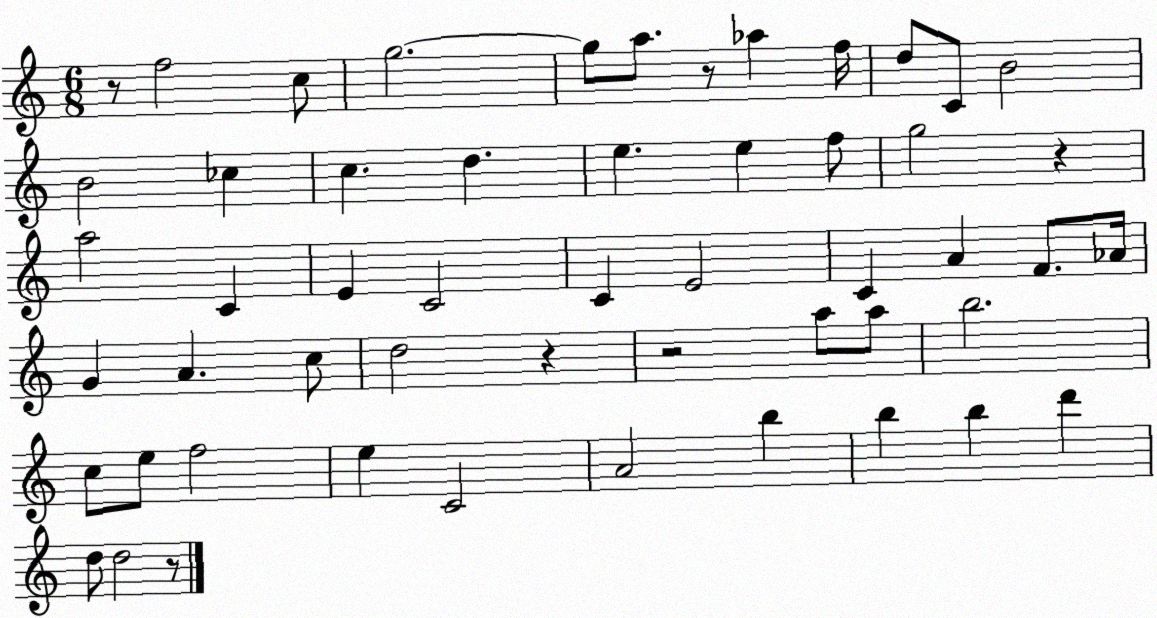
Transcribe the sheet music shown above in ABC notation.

X:1
T:
M:6/8
L:1/8
K:C
z f4 c | g6- | g a3/2 z _a2 f/2 | d C B4 |
B4 _c2 | c3 d3 | e3 e2 f | g4 z2 |
a4 C2 | E2 C4 | C2 E4 | C2 A2 F3/2 _A/2 |
G2 A3 c | d4 z2 | z4 a a | b6 |
c e f4 | e2 C4 | A4 b2 | b2 b2 d'2 |
d d4 z |]